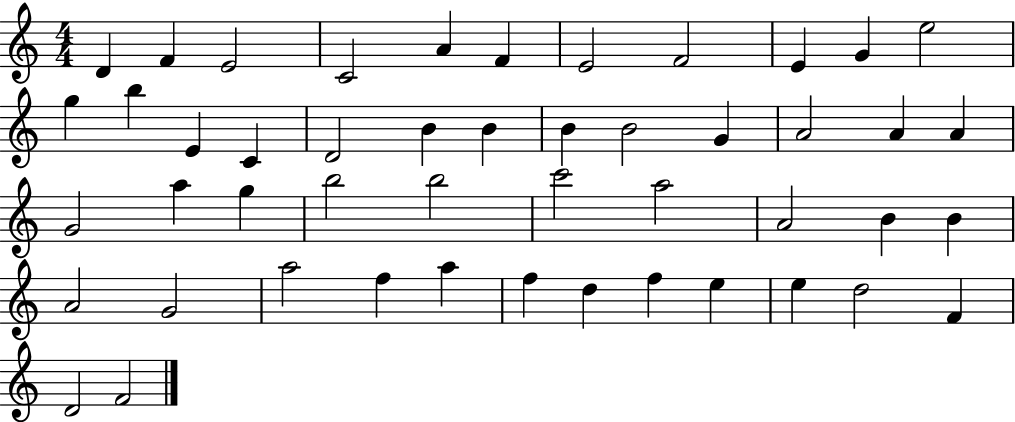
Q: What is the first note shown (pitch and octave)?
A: D4